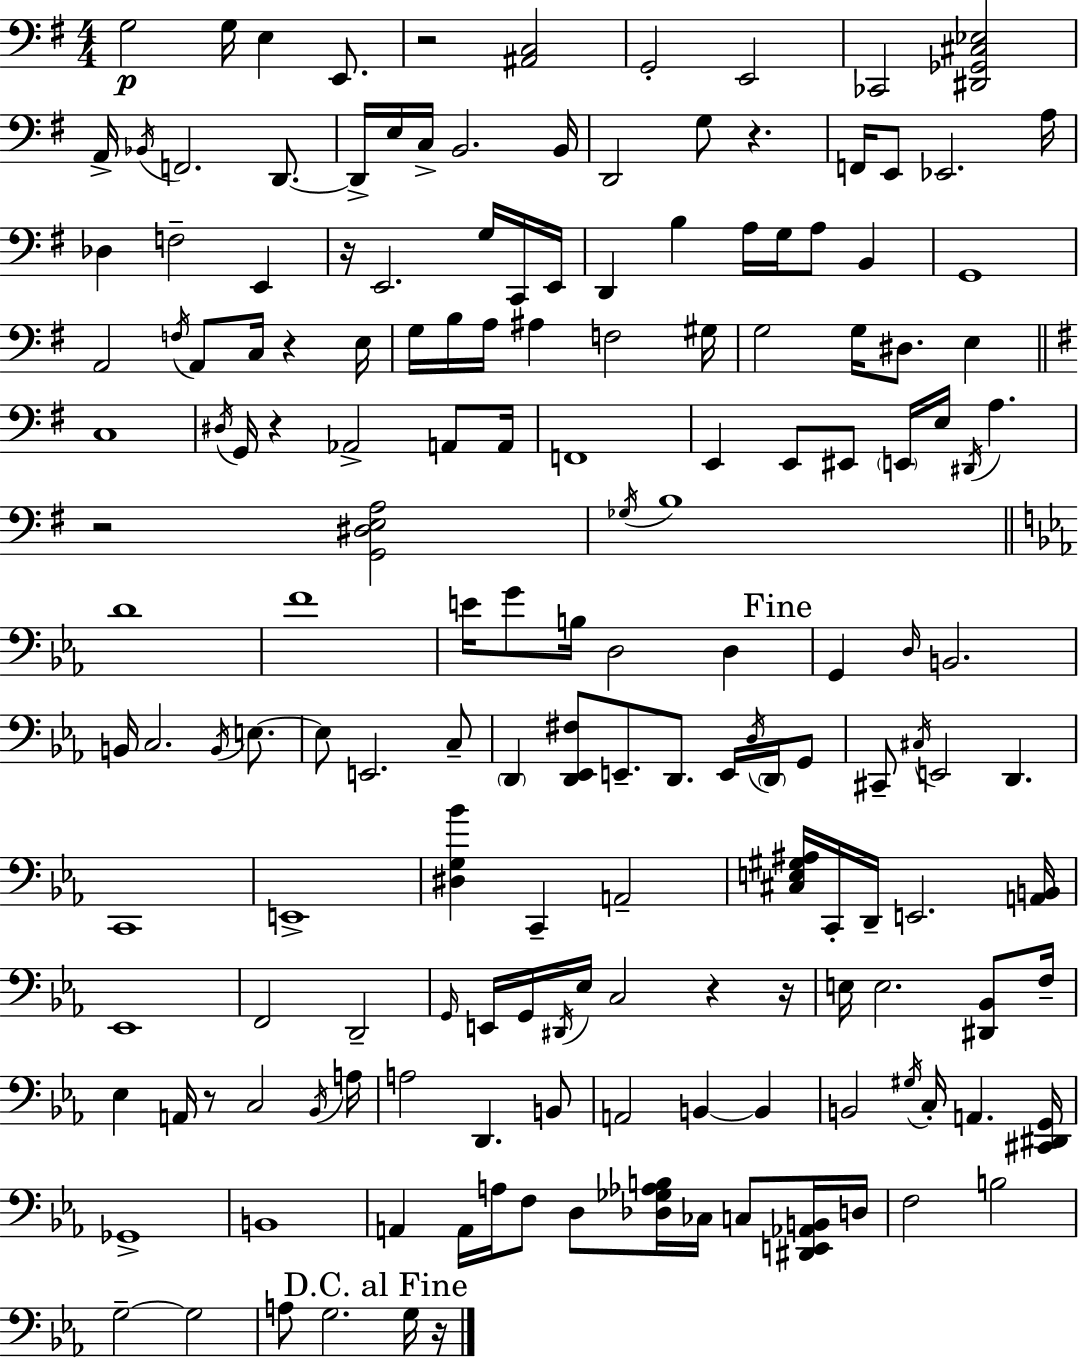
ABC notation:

X:1
T:
M:4/4
L:1/8
K:G clef=bass
!p!G,4 G,/2 E,2 E,,3/2 | z4 [^A,,C,]4 | .G,,4 E,,4 | _C,,4 [^D,,_G,,^C,_E,]4 |
!accent!A,,/2 {/_B,,/2} =F,,6 D,,3/2- | !accent!D,,/2 E,/2 !accent!C,/2 B,,6 B,,/2 | D,,4 G, z3 | =F,,/2 E,, _E,,6 A,/2 |
_D,2 !tenuto!=F,4 E,,2 | z/2 E,,6 G,/2 C,,/2 E,,/2 | D,,2 B,2 A,/2 G,/2 A, B,,2 | G,,8 |
A,,4 {/=F,/2} A,, C,/2 z2 E,/2 | G,/2 B,/2 A,/2 ^A,2 =F,4 ^G,/2 | G,4 G,/2 ^D,3/2 E,2 ||
K:Em clef=bass
C,8 | {/^D,/2} G,,/2 z2 !accent!_A,,4 =A,, =A,,/2 | =F,,8 | E,,2 E,, ^E,, =E,,/2 =E,/2 {/^D,,/2} A,3 |
z4 [G,,^D,E,A,]4 | {/_G,/2} B,8 ||
K:Eb clef=bass
D8 | F8 | =E/2 G =B,/2 D,4 D,2 "^Fine"| G,,2 {D,/2} =B,,6 |
=B,,/2 C,6 {/=B,,/2} =E,3/2- | =E, =E,,6 !tenuto!C, | D,,2 [D,,E,,^F,] !tenuto!=E,,3/2 D,,3/2 =E,,/2 {/D,/2} D,,/2 G,, | !tenuto!^C,, {/^C,/2} =E,,4 D,,3 |
C,,8 | !accent!=E,,8 | [^D,G,B]2 !tenuto!C,,2 !tenuto!=A,,4 | [^C,=E,^G,^A,]/2 .=C,,/2 !tenuto!D,,/2 =E,,6 [=A,,=B,,]/2 |
E,,8 | F,,4 !tenuto!D,,4 | {G,,/2} =E,,/2 G,,/2 {/^D,,/2} _E,/2 C,4 z2 z/2 | =E,/2 =E,6 [^D,,B,,] !tenuto!F,/2 |
E,2 =A,,/2 z C,4 {/B,,/2} =A,/2 | =A,4 D,,3 =B,, | =A,,4 =B,,2- =B,,2 | =B,,4 {/^G,/2} .C,/2 =A,,3 [^C,,^D,,=G,,]/2 |
!accent!_G,,8 | =B,,8 | =A,,2 =A,,/2 =A,/2 F, D, [_D,_G,_A,=B,]/2 _C,/2 =C, [^D,,=E,,_A,,=B,,]/2 =D,/2 | F,4 =B,4 |
!tenuto!G,4- G,4 | =A, G,6 G,/2 z/2 "^D.C. al Fine"|]